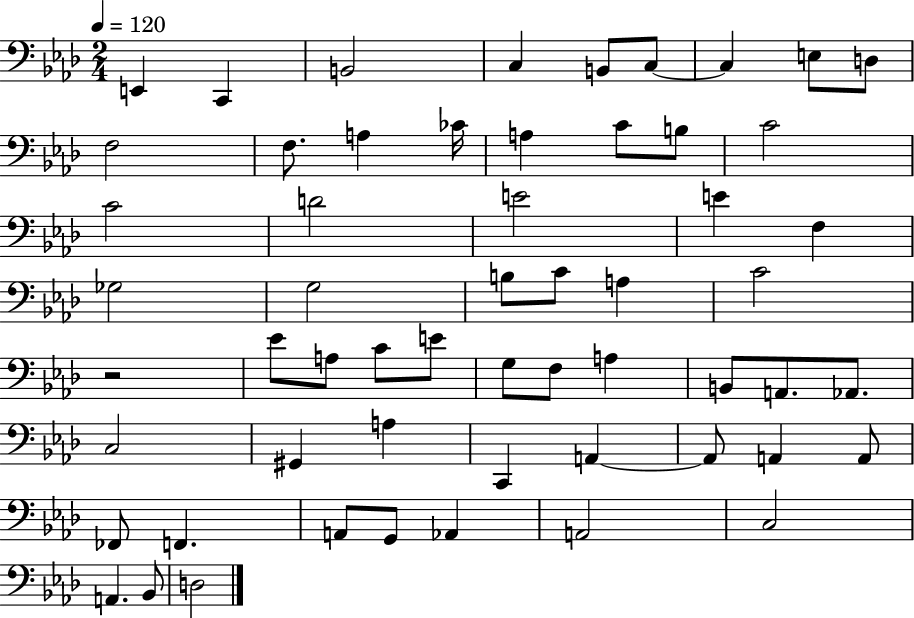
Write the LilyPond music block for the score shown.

{
  \clef bass
  \numericTimeSignature
  \time 2/4
  \key aes \major
  \tempo 4 = 120
  e,4 c,4 | b,2 | c4 b,8 c8~ | c4 e8 d8 | \break f2 | f8. a4 ces'16 | a4 c'8 b8 | c'2 | \break c'2 | d'2 | e'2 | e'4 f4 | \break ges2 | g2 | b8 c'8 a4 | c'2 | \break r2 | ees'8 a8 c'8 e'8 | g8 f8 a4 | b,8 a,8. aes,8. | \break c2 | gis,4 a4 | c,4 a,4~ | a,8 a,4 a,8 | \break fes,8 f,4. | a,8 g,8 aes,4 | a,2 | c2 | \break a,4. bes,8 | d2 | \bar "|."
}